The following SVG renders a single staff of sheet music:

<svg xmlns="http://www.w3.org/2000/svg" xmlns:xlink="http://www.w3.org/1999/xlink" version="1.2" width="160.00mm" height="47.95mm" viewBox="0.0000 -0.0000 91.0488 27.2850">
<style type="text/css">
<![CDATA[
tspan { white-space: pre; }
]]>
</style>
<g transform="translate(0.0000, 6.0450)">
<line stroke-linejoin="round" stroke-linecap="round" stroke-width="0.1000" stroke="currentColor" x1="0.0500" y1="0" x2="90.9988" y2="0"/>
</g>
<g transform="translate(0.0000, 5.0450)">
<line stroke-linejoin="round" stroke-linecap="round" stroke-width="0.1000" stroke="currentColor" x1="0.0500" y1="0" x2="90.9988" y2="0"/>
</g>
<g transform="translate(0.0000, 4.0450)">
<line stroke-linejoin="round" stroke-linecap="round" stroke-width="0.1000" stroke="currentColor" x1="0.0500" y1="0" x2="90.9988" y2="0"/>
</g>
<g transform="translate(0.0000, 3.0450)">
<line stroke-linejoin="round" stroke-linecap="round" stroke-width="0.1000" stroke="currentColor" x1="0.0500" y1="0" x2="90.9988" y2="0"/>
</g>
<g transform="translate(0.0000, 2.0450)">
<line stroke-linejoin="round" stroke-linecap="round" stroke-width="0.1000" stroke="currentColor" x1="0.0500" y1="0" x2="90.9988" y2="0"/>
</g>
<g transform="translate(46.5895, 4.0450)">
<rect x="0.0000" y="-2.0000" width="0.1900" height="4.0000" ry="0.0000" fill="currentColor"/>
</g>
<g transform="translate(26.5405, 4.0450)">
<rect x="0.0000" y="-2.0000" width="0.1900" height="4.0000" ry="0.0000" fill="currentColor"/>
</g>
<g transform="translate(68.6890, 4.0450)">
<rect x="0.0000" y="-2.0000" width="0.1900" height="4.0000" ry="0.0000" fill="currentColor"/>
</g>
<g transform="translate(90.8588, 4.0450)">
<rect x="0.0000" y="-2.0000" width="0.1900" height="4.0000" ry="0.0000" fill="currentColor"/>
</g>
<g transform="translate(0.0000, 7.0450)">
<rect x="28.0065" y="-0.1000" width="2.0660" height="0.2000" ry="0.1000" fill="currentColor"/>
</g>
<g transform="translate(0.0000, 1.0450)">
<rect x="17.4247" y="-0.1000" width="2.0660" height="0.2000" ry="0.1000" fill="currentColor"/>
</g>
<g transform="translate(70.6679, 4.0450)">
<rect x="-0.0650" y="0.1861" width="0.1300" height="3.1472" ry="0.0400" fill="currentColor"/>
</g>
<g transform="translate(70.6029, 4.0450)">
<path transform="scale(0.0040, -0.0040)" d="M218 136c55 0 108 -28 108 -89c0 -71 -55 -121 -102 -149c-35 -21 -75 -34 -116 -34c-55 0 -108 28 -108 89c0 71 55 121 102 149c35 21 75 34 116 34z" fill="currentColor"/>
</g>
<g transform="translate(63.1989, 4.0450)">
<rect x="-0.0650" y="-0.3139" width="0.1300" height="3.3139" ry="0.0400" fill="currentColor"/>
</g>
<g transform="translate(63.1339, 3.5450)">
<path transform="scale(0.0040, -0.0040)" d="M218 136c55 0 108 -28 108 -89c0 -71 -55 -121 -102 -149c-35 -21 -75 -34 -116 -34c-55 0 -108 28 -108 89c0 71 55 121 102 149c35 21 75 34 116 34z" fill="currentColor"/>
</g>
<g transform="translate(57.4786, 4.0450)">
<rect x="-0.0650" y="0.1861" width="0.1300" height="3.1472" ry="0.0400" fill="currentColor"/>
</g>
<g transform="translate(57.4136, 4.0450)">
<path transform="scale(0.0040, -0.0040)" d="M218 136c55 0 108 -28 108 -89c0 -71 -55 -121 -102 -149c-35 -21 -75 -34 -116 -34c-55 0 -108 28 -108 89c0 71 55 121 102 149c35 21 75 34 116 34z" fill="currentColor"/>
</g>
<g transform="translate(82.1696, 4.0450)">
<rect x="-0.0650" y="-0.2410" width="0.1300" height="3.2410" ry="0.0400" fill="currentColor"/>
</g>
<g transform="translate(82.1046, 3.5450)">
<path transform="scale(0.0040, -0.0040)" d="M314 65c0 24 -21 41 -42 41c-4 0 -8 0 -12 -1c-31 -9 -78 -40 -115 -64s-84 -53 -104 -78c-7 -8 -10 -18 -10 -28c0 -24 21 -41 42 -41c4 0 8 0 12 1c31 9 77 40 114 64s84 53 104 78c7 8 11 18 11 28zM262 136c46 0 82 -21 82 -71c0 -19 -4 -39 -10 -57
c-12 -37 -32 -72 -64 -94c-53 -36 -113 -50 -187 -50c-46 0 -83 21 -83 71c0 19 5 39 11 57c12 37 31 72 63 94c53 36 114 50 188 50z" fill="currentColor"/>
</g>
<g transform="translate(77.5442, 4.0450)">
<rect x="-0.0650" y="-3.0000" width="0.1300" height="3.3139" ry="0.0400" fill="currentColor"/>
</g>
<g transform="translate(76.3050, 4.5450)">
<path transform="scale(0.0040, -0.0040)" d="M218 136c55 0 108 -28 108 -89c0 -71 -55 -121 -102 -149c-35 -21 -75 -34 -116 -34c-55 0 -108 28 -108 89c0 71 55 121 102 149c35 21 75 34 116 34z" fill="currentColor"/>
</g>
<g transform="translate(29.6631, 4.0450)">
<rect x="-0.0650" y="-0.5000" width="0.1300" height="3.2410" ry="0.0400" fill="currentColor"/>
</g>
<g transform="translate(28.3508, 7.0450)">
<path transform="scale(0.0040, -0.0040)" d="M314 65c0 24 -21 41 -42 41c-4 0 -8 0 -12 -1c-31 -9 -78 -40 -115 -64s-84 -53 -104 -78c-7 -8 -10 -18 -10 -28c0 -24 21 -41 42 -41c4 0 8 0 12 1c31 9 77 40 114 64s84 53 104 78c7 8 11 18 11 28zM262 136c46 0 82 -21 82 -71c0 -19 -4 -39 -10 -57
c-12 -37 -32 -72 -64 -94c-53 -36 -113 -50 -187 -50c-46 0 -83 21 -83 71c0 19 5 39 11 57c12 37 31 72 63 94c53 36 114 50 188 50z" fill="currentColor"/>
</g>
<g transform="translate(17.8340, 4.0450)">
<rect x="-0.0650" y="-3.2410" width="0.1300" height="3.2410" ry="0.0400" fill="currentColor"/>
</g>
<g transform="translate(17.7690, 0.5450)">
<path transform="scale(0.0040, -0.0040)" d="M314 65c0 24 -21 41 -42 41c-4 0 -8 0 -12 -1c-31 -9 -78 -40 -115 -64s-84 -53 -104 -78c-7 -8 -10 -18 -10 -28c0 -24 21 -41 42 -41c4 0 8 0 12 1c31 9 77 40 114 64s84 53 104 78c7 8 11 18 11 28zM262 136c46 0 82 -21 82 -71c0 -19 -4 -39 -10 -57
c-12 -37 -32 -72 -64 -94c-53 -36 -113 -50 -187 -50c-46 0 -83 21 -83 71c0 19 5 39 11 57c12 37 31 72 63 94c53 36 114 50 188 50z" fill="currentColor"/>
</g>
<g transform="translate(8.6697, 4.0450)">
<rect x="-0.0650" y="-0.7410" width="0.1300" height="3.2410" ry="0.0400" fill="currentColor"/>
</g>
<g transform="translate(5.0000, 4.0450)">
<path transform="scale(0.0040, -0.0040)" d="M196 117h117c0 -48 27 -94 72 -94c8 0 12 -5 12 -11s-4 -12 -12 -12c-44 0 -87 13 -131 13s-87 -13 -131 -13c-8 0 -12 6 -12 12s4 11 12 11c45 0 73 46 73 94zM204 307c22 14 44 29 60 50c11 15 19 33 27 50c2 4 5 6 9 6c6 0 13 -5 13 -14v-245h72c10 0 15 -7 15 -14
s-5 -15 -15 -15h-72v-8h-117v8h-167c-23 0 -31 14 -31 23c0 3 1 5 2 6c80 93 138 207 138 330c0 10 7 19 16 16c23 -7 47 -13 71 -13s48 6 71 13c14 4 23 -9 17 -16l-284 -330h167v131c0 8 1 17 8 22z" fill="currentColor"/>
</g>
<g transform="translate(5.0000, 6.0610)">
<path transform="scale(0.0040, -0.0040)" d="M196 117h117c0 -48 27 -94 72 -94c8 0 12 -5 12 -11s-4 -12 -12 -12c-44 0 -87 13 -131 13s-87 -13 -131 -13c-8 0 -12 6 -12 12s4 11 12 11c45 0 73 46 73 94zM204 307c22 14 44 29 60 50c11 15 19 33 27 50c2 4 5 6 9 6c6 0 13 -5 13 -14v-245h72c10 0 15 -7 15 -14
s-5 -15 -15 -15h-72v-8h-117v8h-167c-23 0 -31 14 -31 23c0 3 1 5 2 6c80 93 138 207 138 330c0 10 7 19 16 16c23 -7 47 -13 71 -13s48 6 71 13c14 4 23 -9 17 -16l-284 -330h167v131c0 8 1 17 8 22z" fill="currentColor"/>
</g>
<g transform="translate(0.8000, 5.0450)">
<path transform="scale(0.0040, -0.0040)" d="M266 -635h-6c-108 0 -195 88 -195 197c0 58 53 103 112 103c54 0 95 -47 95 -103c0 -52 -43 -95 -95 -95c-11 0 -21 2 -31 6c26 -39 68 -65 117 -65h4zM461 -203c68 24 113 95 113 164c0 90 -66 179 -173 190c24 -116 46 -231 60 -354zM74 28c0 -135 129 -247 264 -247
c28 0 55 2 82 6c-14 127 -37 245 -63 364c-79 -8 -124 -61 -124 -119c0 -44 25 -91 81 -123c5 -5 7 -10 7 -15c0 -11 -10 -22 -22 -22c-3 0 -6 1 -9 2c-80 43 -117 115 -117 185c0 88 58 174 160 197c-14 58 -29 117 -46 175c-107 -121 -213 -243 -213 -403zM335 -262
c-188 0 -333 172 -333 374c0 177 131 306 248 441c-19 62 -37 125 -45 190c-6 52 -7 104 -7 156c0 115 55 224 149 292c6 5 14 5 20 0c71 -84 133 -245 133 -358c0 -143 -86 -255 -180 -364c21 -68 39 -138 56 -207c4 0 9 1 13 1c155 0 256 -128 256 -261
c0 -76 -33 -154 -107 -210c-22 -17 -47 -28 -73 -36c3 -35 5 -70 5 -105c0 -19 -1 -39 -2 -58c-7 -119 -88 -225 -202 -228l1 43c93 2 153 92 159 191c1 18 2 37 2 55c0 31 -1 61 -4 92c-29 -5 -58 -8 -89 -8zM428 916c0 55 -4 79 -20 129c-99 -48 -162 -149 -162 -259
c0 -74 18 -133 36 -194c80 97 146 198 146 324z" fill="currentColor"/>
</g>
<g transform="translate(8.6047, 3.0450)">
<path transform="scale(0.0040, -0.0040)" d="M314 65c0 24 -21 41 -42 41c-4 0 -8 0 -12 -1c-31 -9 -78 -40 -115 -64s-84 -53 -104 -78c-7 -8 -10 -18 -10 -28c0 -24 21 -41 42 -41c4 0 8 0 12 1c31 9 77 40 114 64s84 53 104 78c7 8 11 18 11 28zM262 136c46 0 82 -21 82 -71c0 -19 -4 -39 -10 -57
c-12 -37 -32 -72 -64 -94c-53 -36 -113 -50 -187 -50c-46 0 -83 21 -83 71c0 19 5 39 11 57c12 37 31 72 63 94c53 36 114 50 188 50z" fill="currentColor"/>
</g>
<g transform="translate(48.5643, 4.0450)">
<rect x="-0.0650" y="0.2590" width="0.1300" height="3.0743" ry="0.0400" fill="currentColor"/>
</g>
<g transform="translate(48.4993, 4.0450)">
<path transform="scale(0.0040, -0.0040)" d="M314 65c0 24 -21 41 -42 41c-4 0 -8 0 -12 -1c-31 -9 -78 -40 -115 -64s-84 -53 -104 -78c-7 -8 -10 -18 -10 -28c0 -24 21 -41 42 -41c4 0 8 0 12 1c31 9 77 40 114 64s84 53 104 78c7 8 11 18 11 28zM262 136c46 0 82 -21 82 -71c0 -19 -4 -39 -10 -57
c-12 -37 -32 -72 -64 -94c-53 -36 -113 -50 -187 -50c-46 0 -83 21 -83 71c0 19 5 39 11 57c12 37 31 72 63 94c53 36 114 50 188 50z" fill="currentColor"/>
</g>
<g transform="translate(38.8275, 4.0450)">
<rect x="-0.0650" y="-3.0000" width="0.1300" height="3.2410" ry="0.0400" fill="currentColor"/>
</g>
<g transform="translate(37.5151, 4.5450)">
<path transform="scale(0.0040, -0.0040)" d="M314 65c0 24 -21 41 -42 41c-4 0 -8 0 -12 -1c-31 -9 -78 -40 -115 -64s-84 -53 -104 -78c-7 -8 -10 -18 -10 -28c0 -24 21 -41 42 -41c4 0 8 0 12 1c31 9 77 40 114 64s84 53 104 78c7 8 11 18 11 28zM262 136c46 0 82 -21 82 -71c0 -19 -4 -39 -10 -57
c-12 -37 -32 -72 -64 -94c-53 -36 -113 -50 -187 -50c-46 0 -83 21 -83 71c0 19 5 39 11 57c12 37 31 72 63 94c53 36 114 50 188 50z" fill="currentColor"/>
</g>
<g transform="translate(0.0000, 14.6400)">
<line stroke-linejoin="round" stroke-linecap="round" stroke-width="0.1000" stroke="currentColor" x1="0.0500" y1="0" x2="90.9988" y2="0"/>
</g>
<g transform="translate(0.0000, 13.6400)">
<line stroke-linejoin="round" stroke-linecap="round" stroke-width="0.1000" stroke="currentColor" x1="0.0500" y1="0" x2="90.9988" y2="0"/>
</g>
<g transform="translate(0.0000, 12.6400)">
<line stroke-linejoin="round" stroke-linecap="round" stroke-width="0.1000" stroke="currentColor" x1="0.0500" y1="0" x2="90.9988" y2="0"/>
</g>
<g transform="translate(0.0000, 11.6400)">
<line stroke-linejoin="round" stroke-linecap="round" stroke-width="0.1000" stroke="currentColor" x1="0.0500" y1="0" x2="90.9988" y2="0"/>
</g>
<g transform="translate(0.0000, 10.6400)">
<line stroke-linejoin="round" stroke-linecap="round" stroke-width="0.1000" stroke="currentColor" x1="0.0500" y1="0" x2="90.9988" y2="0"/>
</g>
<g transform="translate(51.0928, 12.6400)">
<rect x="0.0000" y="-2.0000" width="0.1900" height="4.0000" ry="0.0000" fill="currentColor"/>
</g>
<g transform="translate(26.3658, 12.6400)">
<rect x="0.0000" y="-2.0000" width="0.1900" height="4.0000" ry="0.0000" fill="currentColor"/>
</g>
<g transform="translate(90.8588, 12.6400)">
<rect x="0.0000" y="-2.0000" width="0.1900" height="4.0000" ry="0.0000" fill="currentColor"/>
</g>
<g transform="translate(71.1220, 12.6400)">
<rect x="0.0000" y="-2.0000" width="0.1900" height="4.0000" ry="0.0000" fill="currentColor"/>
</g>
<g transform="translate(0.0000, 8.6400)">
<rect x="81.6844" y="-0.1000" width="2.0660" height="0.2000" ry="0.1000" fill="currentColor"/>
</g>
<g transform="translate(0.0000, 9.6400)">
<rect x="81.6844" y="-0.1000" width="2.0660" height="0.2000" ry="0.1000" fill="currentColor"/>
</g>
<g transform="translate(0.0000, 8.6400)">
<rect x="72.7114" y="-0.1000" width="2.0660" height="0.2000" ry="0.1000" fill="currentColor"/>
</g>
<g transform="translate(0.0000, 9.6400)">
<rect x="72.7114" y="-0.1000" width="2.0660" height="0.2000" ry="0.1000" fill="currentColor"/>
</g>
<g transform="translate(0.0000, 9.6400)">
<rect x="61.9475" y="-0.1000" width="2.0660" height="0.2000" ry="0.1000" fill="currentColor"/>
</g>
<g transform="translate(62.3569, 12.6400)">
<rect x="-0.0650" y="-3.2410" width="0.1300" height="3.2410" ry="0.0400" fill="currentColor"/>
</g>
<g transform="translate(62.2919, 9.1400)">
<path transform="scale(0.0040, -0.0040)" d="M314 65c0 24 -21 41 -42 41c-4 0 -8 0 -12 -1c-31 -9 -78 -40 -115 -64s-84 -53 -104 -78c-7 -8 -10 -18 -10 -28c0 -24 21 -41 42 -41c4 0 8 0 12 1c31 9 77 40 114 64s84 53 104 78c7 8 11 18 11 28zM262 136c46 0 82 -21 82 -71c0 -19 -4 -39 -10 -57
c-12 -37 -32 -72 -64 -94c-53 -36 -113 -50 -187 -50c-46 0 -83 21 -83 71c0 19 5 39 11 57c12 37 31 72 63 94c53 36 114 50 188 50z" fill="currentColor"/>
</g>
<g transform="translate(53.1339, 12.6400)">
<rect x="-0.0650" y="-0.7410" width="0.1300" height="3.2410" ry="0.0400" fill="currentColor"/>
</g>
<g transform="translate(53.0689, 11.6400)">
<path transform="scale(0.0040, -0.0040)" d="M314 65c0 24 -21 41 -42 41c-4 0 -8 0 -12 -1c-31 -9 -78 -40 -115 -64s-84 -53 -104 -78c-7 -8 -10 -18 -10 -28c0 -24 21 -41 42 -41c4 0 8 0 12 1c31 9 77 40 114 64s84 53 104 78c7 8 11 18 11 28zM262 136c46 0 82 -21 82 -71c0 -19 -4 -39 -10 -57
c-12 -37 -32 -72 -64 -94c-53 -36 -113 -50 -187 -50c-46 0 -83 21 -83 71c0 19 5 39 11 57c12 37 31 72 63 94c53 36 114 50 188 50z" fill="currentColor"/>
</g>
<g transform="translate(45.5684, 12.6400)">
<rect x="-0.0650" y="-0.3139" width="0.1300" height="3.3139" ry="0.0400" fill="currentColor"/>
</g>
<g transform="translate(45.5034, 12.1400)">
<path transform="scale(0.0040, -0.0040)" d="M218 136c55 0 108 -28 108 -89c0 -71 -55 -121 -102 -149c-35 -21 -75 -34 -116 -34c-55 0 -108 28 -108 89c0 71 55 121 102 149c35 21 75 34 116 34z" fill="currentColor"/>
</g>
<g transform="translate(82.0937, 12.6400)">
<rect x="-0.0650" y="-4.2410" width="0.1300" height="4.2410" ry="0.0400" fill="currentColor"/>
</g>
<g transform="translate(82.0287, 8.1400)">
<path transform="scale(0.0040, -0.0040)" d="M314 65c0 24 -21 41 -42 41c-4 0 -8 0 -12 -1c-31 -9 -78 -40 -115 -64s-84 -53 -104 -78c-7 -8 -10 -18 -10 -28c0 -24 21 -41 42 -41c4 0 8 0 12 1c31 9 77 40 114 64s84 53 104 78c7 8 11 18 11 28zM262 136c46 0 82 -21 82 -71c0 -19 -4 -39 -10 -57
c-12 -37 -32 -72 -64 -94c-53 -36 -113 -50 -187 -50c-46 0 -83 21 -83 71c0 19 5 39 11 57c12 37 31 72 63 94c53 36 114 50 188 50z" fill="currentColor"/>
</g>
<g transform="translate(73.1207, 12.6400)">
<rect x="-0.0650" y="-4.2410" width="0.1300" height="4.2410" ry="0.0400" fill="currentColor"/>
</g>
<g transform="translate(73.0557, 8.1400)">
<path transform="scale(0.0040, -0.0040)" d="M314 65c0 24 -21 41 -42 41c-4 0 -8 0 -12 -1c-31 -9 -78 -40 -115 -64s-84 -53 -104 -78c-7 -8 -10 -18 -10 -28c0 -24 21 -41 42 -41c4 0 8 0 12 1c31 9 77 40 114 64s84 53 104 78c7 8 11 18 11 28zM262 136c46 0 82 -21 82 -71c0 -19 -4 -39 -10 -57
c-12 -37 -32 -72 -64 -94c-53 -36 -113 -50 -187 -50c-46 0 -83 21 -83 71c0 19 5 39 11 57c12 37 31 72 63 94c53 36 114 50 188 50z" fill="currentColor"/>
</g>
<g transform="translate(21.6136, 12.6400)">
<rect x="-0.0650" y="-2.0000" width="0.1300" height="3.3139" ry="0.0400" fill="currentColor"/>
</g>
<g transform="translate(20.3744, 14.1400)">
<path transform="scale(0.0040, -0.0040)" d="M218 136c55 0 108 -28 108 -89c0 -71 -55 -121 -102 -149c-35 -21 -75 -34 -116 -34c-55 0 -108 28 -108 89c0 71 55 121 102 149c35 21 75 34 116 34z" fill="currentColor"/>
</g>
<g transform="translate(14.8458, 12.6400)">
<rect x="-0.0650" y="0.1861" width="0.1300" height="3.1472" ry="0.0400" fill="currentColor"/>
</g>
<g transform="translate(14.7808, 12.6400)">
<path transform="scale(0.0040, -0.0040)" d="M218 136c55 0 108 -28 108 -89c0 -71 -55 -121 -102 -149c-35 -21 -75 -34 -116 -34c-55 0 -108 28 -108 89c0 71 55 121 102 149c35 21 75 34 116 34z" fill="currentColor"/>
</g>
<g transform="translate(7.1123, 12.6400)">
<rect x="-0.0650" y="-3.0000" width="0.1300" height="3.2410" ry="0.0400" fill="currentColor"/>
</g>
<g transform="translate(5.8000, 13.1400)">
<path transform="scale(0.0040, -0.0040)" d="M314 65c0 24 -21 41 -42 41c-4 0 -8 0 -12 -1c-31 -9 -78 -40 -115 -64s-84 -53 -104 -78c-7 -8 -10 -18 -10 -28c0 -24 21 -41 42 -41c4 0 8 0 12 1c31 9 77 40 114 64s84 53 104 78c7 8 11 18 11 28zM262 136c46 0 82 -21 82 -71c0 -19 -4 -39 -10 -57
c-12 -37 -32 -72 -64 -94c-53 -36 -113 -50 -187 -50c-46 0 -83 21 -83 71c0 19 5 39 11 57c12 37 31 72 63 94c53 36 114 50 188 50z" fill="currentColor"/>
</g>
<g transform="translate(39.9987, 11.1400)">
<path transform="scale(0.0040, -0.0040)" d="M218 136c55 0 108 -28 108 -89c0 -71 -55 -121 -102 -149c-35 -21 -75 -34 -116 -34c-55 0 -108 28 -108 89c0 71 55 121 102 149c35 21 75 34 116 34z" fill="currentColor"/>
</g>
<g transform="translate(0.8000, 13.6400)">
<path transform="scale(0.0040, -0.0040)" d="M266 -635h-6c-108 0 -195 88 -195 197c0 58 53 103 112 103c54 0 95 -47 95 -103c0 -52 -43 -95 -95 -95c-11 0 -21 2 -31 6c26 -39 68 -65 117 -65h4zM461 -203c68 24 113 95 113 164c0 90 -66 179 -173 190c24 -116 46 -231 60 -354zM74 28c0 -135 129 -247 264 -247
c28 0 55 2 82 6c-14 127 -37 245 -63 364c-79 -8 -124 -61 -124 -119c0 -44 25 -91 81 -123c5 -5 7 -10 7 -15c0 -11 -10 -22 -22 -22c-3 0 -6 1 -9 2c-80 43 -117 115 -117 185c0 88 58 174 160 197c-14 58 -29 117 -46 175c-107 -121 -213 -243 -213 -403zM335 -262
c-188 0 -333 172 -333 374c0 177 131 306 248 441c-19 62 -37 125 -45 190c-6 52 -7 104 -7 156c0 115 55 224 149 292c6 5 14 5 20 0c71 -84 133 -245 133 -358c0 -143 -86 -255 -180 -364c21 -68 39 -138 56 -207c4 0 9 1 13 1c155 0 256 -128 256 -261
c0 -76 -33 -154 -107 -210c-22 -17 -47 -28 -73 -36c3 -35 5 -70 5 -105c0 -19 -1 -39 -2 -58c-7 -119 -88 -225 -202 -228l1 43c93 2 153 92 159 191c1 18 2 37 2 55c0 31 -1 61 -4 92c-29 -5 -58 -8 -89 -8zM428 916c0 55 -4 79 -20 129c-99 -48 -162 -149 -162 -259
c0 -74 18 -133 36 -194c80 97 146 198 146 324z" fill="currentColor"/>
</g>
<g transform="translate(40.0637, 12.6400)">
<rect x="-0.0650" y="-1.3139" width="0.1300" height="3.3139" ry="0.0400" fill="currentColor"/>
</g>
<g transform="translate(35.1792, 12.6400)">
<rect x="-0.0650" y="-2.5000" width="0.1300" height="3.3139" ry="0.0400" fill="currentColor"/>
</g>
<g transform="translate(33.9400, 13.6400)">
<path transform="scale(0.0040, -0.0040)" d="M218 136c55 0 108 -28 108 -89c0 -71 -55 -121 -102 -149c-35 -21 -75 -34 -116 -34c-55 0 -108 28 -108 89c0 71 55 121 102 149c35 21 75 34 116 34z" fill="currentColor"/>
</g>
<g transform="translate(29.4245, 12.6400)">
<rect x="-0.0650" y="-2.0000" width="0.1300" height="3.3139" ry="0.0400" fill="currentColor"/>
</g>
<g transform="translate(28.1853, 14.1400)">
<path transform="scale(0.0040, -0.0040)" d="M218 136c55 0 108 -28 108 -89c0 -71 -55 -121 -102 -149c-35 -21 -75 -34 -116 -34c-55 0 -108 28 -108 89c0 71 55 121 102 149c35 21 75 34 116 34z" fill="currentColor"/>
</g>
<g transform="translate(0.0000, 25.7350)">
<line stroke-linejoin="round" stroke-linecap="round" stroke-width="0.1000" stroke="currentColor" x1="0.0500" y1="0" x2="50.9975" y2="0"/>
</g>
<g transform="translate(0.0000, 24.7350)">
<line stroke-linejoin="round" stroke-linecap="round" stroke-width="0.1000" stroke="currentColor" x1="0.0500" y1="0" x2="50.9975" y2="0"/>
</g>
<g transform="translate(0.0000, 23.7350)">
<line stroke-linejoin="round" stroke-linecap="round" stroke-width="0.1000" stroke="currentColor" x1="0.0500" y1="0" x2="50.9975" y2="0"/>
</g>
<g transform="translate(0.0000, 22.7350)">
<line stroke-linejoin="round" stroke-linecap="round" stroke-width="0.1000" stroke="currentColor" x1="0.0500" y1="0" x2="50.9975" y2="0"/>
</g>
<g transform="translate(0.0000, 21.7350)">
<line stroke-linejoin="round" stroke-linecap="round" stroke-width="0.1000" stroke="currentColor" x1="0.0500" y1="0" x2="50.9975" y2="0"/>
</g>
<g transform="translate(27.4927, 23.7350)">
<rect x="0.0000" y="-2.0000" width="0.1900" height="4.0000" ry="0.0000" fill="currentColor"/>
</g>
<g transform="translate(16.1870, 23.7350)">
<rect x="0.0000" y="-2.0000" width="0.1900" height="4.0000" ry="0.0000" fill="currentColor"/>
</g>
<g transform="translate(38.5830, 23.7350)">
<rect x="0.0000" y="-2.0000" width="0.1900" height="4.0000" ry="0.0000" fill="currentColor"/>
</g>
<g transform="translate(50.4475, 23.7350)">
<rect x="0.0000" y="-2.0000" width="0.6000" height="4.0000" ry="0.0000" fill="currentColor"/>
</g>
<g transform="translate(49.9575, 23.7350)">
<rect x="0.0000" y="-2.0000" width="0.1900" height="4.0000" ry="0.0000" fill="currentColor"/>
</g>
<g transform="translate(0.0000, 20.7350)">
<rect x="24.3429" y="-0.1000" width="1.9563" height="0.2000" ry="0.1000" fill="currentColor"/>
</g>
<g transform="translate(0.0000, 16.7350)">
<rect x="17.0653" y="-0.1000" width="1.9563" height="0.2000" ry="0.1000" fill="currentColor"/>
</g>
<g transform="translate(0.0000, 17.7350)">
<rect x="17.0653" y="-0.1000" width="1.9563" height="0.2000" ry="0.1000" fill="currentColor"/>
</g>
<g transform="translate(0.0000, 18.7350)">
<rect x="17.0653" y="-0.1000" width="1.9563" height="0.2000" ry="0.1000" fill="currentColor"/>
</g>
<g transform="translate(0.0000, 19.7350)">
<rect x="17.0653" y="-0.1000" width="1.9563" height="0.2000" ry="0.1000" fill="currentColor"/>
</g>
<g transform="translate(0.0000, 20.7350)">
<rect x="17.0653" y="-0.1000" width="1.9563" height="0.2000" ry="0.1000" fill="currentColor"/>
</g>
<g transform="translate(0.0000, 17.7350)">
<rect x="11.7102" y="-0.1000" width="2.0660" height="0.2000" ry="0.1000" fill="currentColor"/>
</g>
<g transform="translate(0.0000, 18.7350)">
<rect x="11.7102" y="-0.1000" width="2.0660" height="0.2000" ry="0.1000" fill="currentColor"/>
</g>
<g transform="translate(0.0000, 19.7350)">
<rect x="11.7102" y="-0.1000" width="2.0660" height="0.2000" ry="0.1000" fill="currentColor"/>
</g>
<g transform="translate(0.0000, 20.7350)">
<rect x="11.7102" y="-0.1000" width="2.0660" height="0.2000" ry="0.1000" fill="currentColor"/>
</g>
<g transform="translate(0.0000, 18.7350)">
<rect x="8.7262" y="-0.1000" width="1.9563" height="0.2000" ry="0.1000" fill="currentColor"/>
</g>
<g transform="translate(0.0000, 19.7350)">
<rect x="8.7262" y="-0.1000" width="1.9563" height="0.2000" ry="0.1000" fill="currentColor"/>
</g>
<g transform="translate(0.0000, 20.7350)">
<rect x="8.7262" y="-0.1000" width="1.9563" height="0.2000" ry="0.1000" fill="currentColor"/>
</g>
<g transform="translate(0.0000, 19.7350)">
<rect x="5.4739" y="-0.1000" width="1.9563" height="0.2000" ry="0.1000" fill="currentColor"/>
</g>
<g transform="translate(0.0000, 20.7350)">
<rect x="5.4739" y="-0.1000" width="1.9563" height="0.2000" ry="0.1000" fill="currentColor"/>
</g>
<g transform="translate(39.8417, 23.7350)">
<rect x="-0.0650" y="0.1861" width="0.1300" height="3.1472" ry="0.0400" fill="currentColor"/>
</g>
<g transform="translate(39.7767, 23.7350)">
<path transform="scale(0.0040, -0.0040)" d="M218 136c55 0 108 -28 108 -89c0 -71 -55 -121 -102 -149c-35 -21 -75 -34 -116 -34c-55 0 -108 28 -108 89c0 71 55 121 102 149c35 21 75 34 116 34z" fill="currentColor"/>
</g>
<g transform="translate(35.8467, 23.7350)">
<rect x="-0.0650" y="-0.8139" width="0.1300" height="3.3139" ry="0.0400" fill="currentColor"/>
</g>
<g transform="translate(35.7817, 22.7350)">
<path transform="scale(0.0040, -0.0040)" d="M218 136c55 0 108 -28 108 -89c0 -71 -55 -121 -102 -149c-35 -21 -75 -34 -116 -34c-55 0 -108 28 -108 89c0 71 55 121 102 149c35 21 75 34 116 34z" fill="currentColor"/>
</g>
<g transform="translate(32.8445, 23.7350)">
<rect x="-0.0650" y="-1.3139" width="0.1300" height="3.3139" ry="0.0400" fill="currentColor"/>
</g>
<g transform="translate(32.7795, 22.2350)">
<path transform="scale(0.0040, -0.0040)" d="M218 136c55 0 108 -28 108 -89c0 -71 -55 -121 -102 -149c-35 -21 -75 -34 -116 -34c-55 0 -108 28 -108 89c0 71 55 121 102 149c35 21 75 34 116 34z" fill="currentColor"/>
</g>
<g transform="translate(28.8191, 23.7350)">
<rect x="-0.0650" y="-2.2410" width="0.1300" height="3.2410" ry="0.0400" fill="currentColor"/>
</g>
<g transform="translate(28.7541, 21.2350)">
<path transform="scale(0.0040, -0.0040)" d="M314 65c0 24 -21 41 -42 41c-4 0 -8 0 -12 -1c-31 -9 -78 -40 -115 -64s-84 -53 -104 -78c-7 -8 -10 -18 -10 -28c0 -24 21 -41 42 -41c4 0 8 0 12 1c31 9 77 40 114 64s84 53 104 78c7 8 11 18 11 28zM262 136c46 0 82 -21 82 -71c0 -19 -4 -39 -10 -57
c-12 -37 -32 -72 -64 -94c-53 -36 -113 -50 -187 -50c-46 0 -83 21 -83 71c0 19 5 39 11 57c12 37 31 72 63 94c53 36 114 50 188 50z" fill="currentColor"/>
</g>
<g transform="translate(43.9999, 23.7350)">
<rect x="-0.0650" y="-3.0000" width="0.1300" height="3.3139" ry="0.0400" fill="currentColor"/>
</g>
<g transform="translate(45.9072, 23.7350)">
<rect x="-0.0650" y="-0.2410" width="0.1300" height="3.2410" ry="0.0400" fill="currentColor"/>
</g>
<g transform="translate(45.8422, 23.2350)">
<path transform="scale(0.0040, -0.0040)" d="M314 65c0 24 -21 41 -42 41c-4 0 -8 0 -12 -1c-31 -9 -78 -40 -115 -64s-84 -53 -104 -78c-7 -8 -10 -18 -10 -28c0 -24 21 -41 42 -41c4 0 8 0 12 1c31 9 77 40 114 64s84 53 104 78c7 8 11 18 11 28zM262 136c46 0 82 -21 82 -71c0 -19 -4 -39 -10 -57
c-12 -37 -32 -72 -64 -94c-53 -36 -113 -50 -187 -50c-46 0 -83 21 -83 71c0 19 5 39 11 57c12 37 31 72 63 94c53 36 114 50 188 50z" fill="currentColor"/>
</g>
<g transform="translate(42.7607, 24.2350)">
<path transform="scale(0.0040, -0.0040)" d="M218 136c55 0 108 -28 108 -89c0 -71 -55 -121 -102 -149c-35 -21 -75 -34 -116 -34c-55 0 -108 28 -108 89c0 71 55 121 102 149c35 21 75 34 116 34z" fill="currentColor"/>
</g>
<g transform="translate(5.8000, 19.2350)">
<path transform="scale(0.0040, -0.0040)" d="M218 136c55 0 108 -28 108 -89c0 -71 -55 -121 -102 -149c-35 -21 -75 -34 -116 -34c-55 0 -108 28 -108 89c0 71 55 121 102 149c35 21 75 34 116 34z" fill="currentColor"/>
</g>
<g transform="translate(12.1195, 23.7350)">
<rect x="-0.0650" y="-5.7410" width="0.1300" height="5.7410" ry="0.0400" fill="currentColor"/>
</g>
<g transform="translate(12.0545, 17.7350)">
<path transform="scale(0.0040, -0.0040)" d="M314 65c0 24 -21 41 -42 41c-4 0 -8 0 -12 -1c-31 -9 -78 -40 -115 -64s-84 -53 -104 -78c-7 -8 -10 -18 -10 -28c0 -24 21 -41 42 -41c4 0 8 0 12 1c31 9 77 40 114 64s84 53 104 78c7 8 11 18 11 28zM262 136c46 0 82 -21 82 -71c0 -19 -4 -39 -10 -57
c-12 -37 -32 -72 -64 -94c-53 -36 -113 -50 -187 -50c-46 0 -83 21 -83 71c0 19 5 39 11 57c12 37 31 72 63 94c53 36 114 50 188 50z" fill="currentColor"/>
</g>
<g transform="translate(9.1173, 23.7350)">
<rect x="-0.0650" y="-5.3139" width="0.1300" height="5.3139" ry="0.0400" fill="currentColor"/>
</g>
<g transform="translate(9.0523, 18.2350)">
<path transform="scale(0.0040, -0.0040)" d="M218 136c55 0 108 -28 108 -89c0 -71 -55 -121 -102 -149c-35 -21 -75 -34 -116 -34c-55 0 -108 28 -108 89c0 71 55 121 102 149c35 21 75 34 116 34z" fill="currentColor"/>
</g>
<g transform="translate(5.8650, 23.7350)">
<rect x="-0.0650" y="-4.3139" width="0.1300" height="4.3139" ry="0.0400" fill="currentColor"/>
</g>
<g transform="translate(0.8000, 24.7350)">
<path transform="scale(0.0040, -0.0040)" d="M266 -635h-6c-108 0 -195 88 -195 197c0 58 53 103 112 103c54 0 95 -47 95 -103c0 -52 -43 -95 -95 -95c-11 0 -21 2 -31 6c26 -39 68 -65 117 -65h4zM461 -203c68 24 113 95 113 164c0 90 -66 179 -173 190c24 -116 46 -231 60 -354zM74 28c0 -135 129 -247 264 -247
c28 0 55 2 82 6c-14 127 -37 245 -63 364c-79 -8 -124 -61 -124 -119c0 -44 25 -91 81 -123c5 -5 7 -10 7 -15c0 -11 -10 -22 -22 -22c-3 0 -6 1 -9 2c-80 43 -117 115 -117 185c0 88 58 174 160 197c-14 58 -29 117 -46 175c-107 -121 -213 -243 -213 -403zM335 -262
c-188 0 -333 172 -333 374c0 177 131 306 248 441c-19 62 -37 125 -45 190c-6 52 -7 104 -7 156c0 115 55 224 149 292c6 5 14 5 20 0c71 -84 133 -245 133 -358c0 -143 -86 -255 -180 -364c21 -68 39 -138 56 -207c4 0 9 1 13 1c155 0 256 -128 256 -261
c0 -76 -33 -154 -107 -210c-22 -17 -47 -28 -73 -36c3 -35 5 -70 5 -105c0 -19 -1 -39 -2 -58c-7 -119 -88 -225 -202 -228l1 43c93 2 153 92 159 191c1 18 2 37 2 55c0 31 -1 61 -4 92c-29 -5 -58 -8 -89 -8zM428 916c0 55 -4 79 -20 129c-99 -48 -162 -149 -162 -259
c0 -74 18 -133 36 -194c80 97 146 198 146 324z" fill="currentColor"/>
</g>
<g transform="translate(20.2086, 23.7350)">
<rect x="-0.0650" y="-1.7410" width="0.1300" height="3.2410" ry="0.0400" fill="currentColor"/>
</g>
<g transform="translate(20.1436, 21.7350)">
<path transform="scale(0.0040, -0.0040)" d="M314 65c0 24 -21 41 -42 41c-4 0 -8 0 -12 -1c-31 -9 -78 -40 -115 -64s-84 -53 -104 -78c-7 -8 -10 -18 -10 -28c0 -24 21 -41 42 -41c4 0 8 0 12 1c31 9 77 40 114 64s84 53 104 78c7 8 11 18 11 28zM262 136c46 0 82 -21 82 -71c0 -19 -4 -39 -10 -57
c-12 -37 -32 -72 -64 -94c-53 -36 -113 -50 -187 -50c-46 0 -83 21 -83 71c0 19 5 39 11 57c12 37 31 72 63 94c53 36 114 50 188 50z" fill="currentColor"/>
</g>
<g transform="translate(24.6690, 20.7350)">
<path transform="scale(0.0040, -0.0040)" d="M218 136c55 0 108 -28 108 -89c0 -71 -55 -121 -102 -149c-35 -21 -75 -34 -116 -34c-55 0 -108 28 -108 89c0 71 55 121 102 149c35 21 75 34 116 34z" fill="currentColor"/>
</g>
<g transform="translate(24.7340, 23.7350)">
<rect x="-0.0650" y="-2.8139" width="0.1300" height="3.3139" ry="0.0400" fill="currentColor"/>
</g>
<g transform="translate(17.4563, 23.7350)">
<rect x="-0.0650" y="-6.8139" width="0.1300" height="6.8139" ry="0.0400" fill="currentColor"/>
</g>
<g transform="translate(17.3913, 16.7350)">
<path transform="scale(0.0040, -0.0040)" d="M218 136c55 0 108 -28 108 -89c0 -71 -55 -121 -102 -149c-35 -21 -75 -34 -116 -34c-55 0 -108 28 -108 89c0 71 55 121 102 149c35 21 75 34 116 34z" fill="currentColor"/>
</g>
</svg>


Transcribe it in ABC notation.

X:1
T:
M:4/4
L:1/8
K:C
d4 b4 | C4 A4 | B4 B2 c2 | B2 A2 c4 |
A4 B2 F2 | F2 G2 e2 c2 | d4 b4 | d'4 d'4 |
d'2 f'2 g'4 | b'2 f4 a2 | g4 e2 d2 | B2 A2 c4 |]